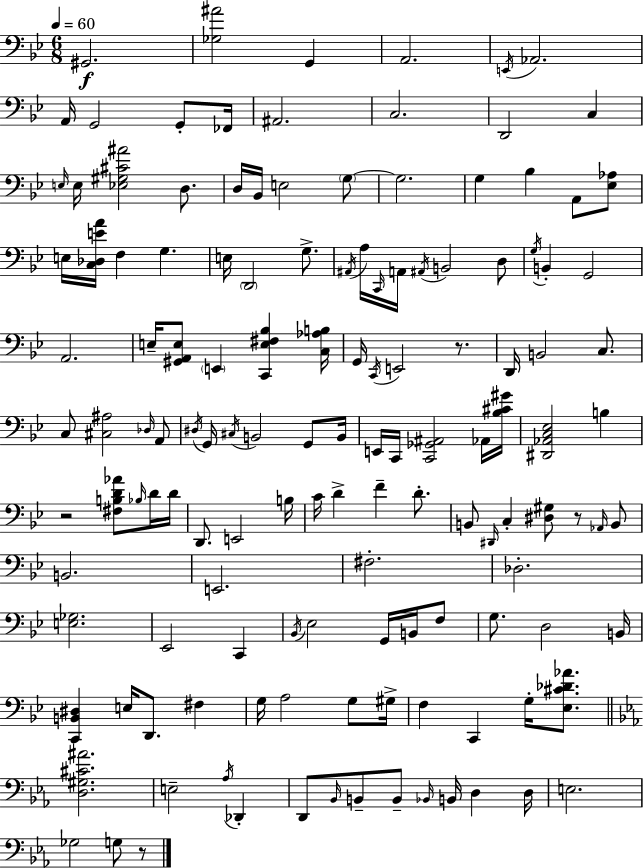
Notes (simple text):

G#2/h. [Gb3,A#4]/h G2/q A2/h. {E2/s} Ab2/h. A2/s G2/h G2/e Fb2/s A#2/h. C3/h. D2/h C3/q {E3/s} E3/s [Eb3,G#3,C#4,A#4]/h D3/e. D3/s Bb2/s E3/h G3/e G3/h. G3/q Bb3/q A2/e [Eb3,Ab3]/e E3/s [C3,Db3,E4,A4]/s F3/q G3/q. E3/s D2/h G3/e. {A#2/s} A3/s {C2/s} A2/s {A#2/s} B2/h D3/e {G3/s} B2/q G2/h A2/h. E3/s [G#2,A2,E3]/e E2/q [C2,E3,F#3,Bb3]/q [C3,Ab3,B3]/s G2/s {C2/s} E2/h R/e. D2/s B2/h C3/e. C3/e [C#3,A#3]/h {Db3/s} A2/e {D#3/s} G2/s {C#3/s} B2/h G2/e B2/s E2/s C2/s [C2,Gb2,A#2]/h Ab2/s [Bb3,C#4,G#4]/s [D#2,Ab2,C3,Eb3]/h B3/q R/h [F#3,B3,D4,Ab4]/e {Bb3/s} D4/s D4/s D2/e. E2/h B3/s C4/s D4/q F4/q D4/e. B2/e {D#2/s} C3/q [D#3,G#3]/e R/e {Ab2/s} B2/e B2/h. E2/h. F#3/h. Db3/h. [E3,Gb3]/h. Eb2/h C2/q {Bb2/s} Eb3/h G2/s B2/s F3/e G3/e. D3/h B2/s [C2,B2,D#3]/q E3/s D2/e. F#3/q G3/s A3/h G3/e G#3/s F3/q C2/q G3/s [Eb3,C#4,Db4,Ab4]/e. [D3,G#3,C#4,A#4]/h. E3/h {Ab3/s} Db2/q D2/e {Bb2/s} B2/e B2/e {Bb2/s} B2/s D3/q D3/s E3/h. Gb3/h G3/e R/e